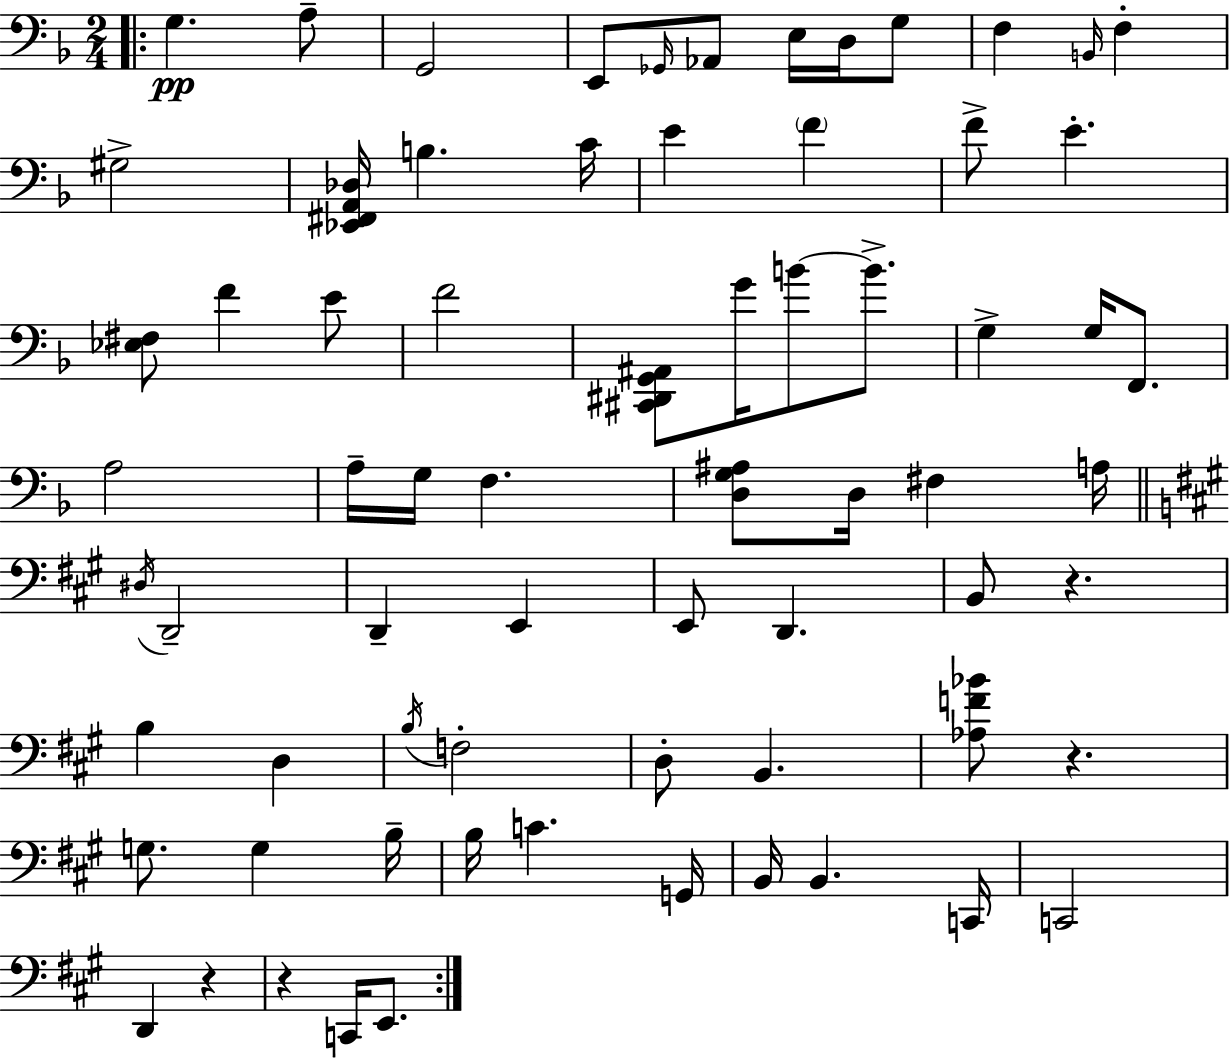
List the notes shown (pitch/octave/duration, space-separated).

G3/q. A3/e G2/h E2/e {Gb2/s} Ab2/e E3/s D3/s G3/e F3/q {B2/s} F3/q G#3/h [Eb2,F#2,A2,Db3]/s B3/q. C4/s E4/q F4/q F4/e E4/q. [Eb3,F#3]/e F4/q E4/e F4/h [C#2,D#2,G2,A#2]/e G4/s B4/e B4/e. G3/q G3/s F2/e. A3/h A3/s G3/s F3/q. [D3,G3,A#3]/e D3/s F#3/q A3/s {D#3/s} D2/h D2/q E2/q E2/e D2/q. B2/e R/q. B3/q D3/q {B3/s} F3/h D3/e B2/q. [Ab3,F4,Bb4]/e R/q. G3/e. G3/q B3/s B3/s C4/q. G2/s B2/s B2/q. C2/s C2/h D2/q R/q R/q C2/s E2/e.